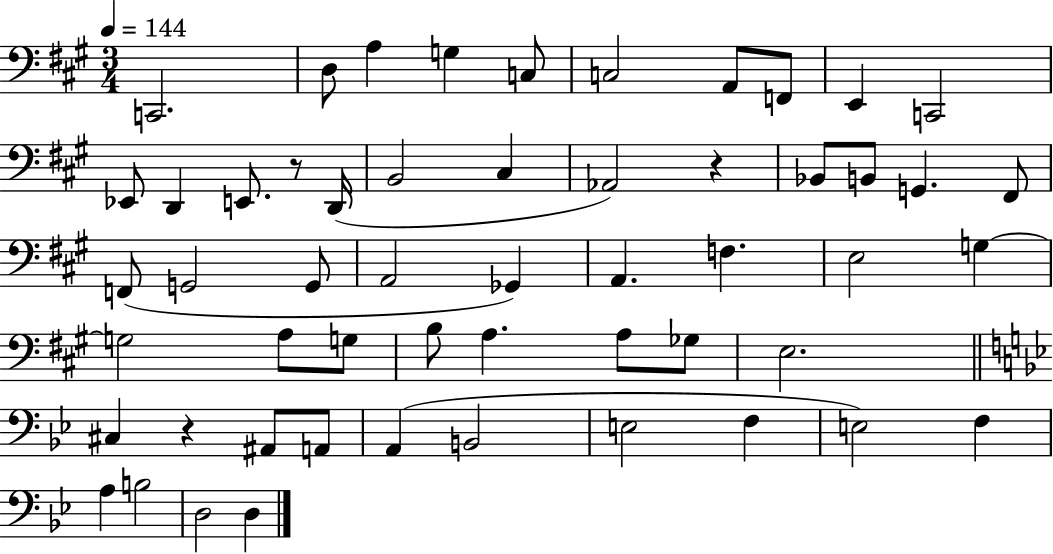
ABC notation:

X:1
T:
M:3/4
L:1/8
Q:1/4=144
K:A clef=bass
=C,,6 | D, A,2 =G,2 =C, | =C,4 A,, =F,, | E,,2 =C,,4 |
_E,, D,,2 =E,,3/2 z (D,,/2 | B,,4 C,2 | _A,,4) z2 | _B,, =B,, =G,,3 F,, |
(=F,, =G,,4 =G,, | A,,4 _G,,2) | A,,3 =F,3 | E,4 =G,2- |
=G,4 A, =G, | B, A,3 A, _G, | E,6 ||
K:Bb clef=bass
^C,2 z2 ^A,, =A,, | (A,,2 =B,,4 | =E,4 F,2 | =E,4) F,2 |
A,2 =B,4 | D,4 D,2 |]